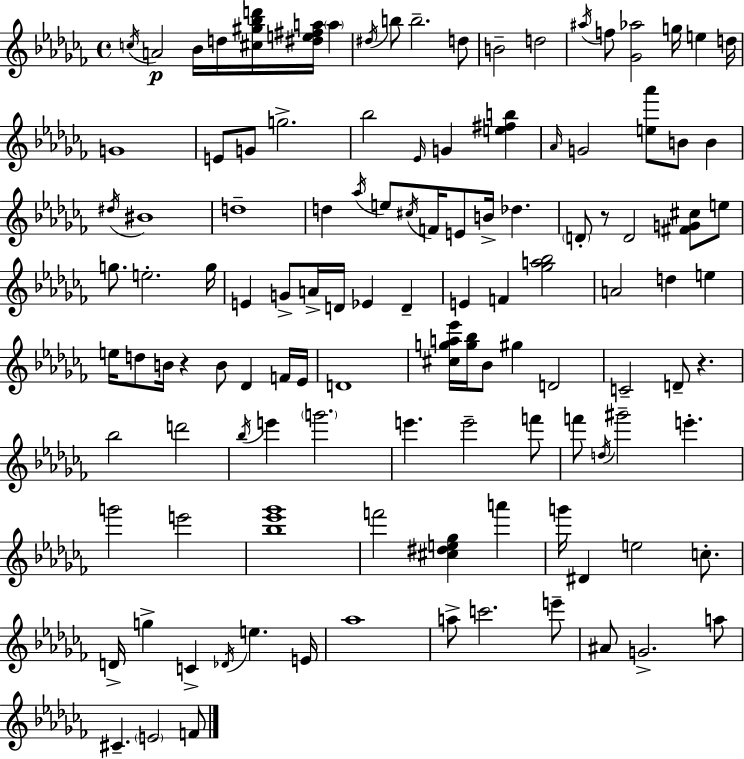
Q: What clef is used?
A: treble